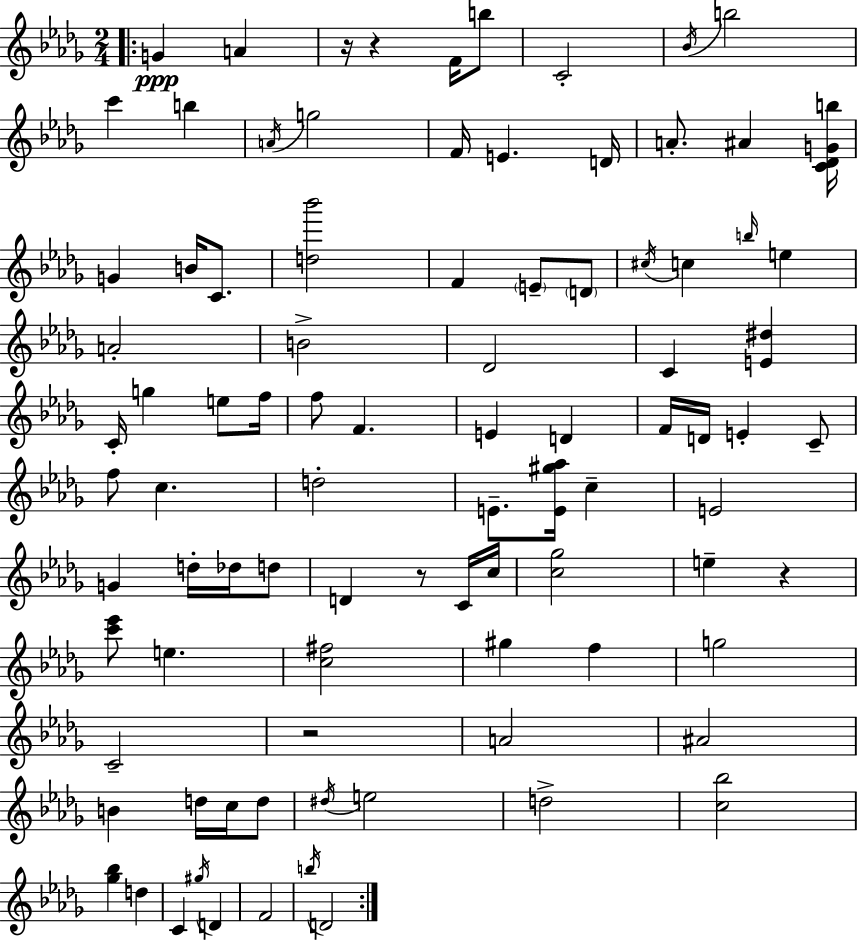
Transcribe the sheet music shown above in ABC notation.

X:1
T:
M:2/4
L:1/8
K:Bbm
|: !ppp!=G2 =A2 | z/2 z2 F/2 =b | .C4 | {/B/2} =b4 |
c'2 =b2 | {/=A/2} =g4 | F/2 =E3 =D/2 | .=A3/2 ^A2 [CD=G=b]/2 |
=G2 =B/2 C3/2 | [=db']4 | F2 !tenuto!=E =D | {/^c/2} =c2 {=b/2} =e2 |
.=A4 | !accent!=B4 | D4 | C2 [=E^d]2 |
.C/2 =g2 =e f/2 | f F3 | =E2 =D2 | F/2 =D/2 .=E2 !tenuto!C |
f c3 | .=d4 | !tenuto!=E3/2 [=E^ga]/2 !tenuto!c2 | =E4 |
=G2 .=d/2 _d/2 =d | =D2 z C/2 c/2 | [cg]4 | !tenuto!=e2 z2 |
[c'e'] =e3 | [c^f]4 | ^g2 f2 | =g4 |
!tenuto!C4 | z4 | =A4 | ^A4 |
=B2 =d/2 c/2 =d | {/^d/2} =e4 | !accent!=d4 | [cb]4 |
[gb]2 =d2 | C2 {/^g/2} =D2 | F4 | {/=b/2} =D4 :|